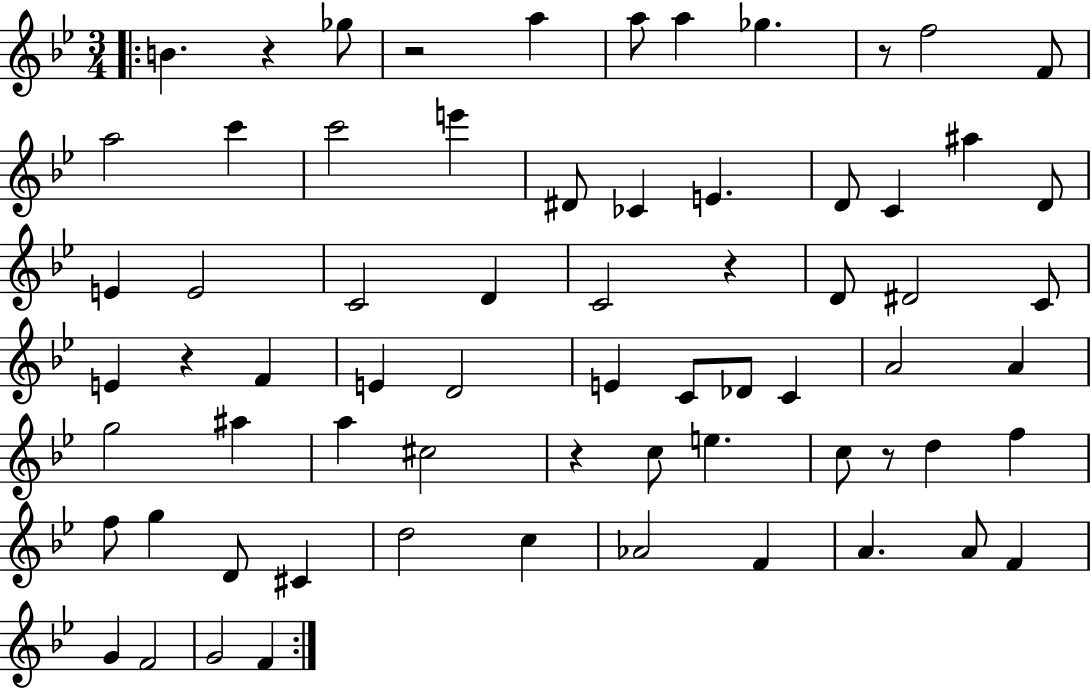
B4/q. R/q Gb5/e R/h A5/q A5/e A5/q Gb5/q. R/e F5/h F4/e A5/h C6/q C6/h E6/q D#4/e Cb4/q E4/q. D4/e C4/q A#5/q D4/e E4/q E4/h C4/h D4/q C4/h R/q D4/e D#4/h C4/e E4/q R/q F4/q E4/q D4/h E4/q C4/e Db4/e C4/q A4/h A4/q G5/h A#5/q A5/q C#5/h R/q C5/e E5/q. C5/e R/e D5/q F5/q F5/e G5/q D4/e C#4/q D5/h C5/q Ab4/h F4/q A4/q. A4/e F4/q G4/q F4/h G4/h F4/q